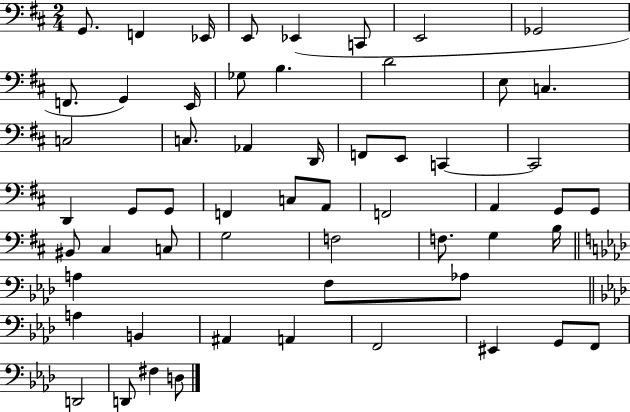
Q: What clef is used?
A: bass